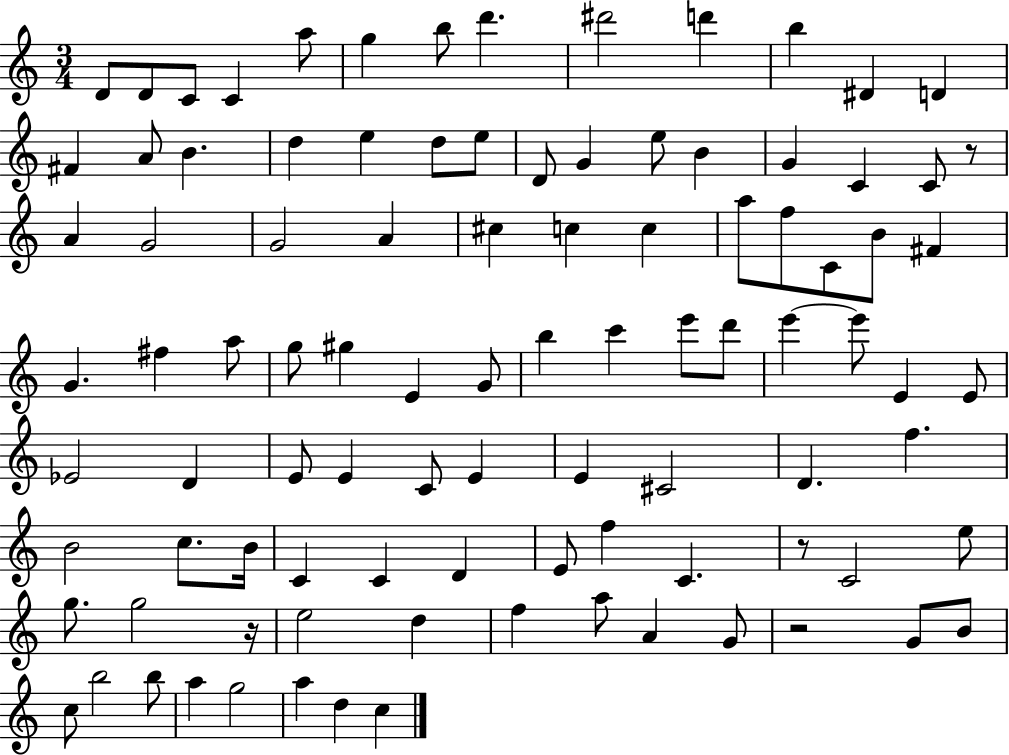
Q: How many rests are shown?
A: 4